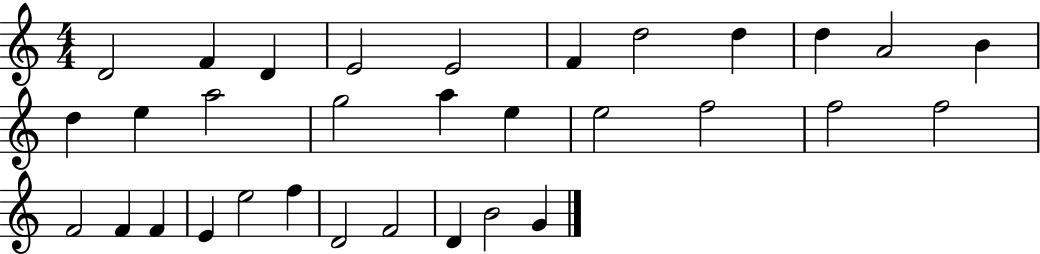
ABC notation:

X:1
T:
M:4/4
L:1/8
K:C
D4 F2 D2 | E4 E4 | F2 d4 d2 | d2 A4 B2 |
d2 e2 a4 | g4 a2 e2 | e4 f4 | f4 f4 |
F4 F2 F2 | E2 e4 f2 | D4 F4 | D2 B4 G2 |]